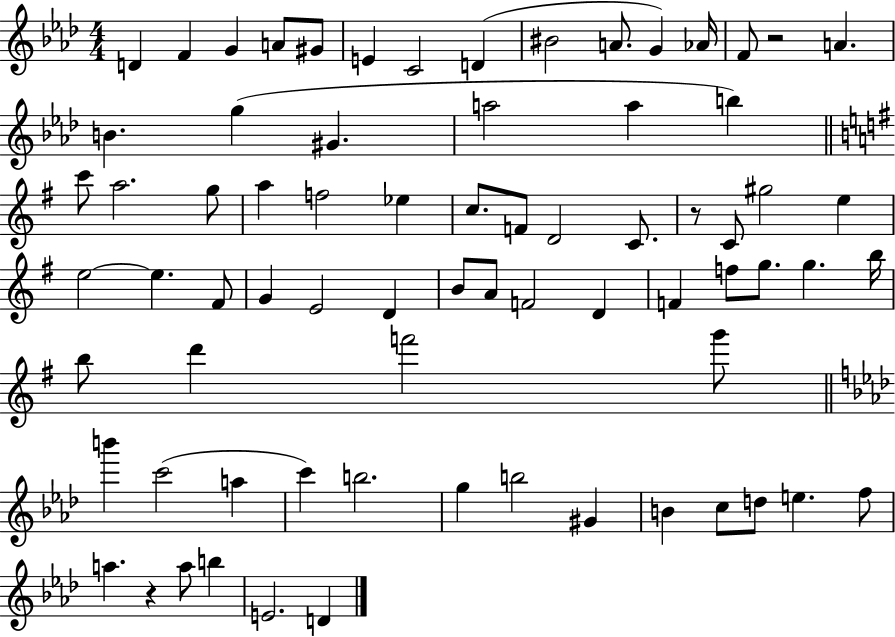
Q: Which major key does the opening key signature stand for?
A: Ab major